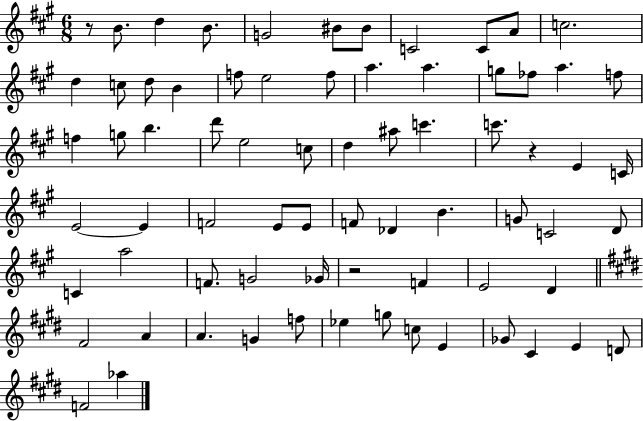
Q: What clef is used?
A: treble